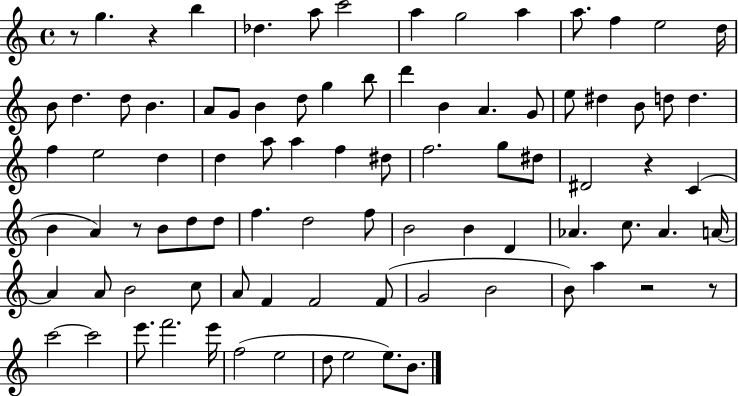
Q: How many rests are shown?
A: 6